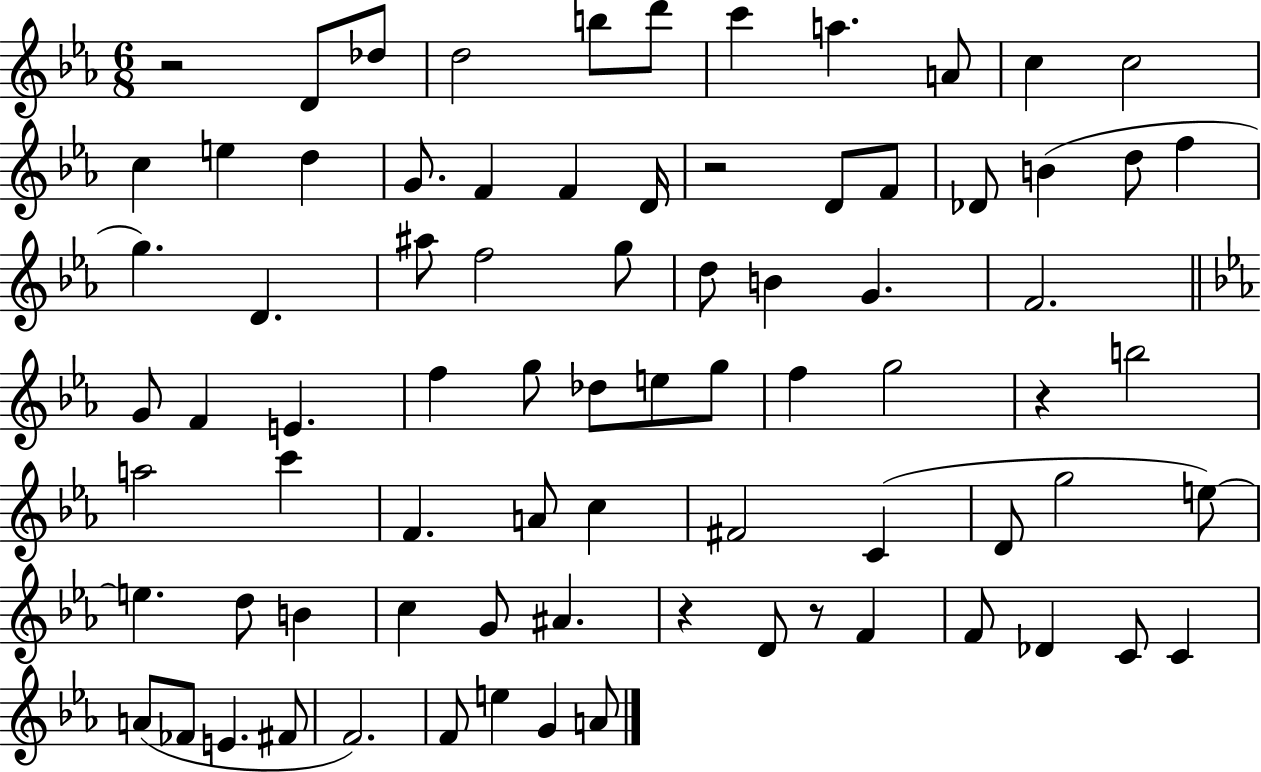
X:1
T:
M:6/8
L:1/8
K:Eb
z4 D _d | d4 =b d' | c'2 =a3 =A | c2 c4 |
c2 =e2 d2 | G3/2 F2 F2 D/2 | z4 D F | _D (=B2 =d f2 |
g3) D3 | ^a f4 g | d =B2 G3 | F6 ||
K:Eb
G F2 =E3 | f2 g _d =e g | f2 g4 | z2 =b4 |
=a4 c'2 | F3 =A c2 | ^F4 (C2 | D g4 =e-) |
=e3 d =B2 | c2 G ^A3 | z2 D z F2 | F _D2 C C2 |
(=A _F =E3 ^F | F6) | F =e2 G2 =A |]